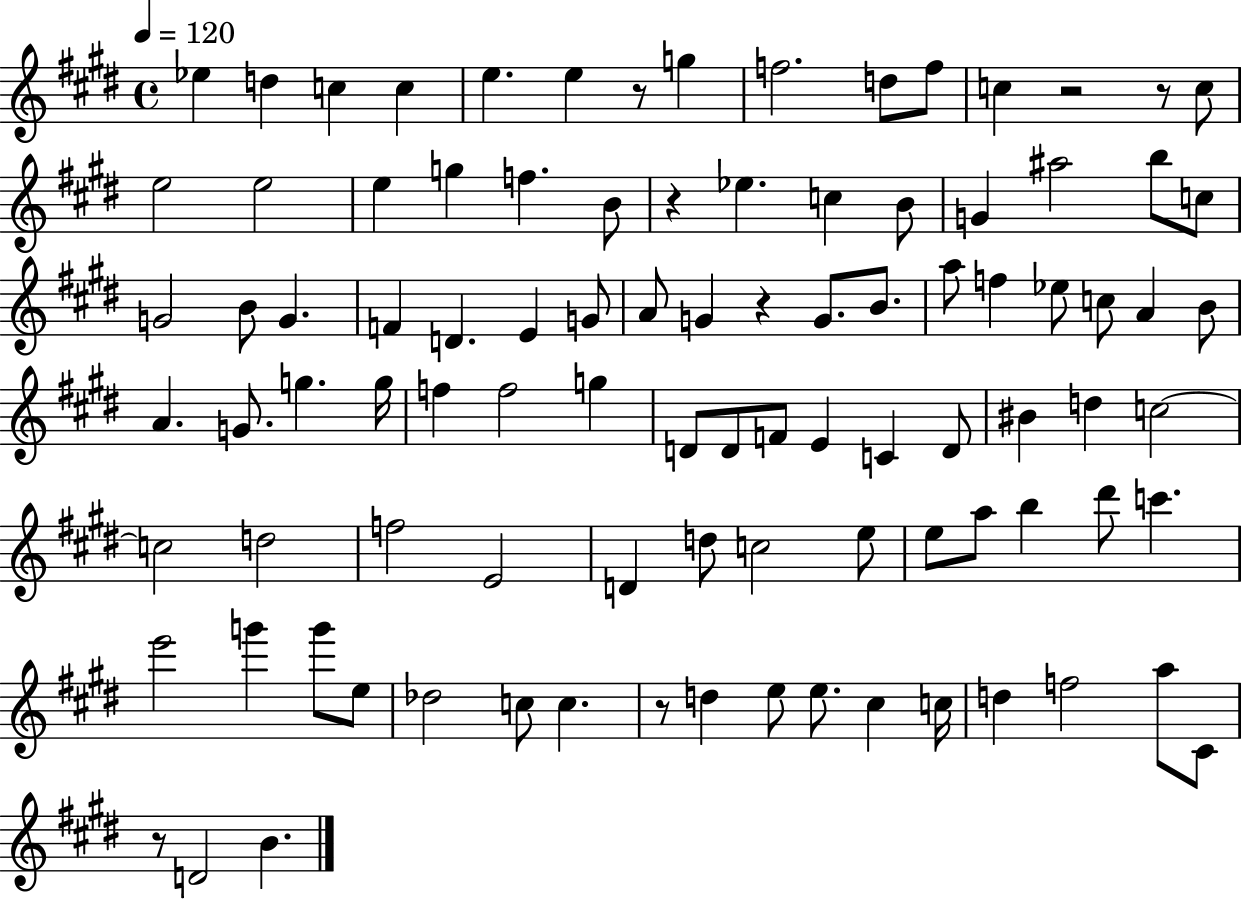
Eb5/q D5/q C5/q C5/q E5/q. E5/q R/e G5/q F5/h. D5/e F5/e C5/q R/h R/e C5/e E5/h E5/h E5/q G5/q F5/q. B4/e R/q Eb5/q. C5/q B4/e G4/q A#5/h B5/e C5/e G4/h B4/e G4/q. F4/q D4/q. E4/q G4/e A4/e G4/q R/q G4/e. B4/e. A5/e F5/q Eb5/e C5/e A4/q B4/e A4/q. G4/e. G5/q. G5/s F5/q F5/h G5/q D4/e D4/e F4/e E4/q C4/q D4/e B#4/q D5/q C5/h C5/h D5/h F5/h E4/h D4/q D5/e C5/h E5/e E5/e A5/e B5/q D#6/e C6/q. E6/h G6/q G6/e E5/e Db5/h C5/e C5/q. R/e D5/q E5/e E5/e. C#5/q C5/s D5/q F5/h A5/e C#4/e R/e D4/h B4/q.